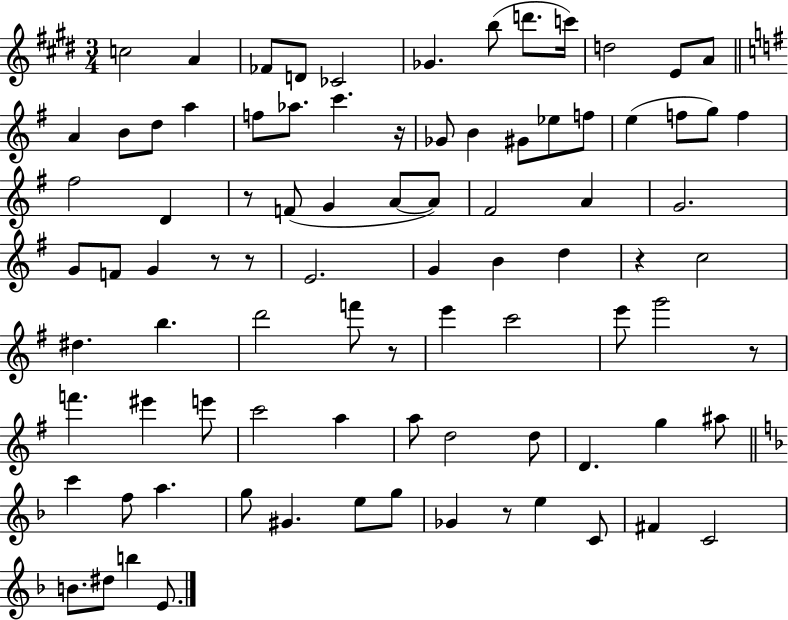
{
  \clef treble
  \numericTimeSignature
  \time 3/4
  \key e \major
  c''2 a'4 | fes'8 d'8 ces'2 | ges'4. b''8( d'''8. c'''16) | d''2 e'8 a'8 | \break \bar "||" \break \key e \minor a'4 b'8 d''8 a''4 | f''8 aes''8. c'''4. r16 | ges'8 b'4 gis'8 ees''8 f''8 | e''4( f''8 g''8) f''4 | \break fis''2 d'4 | r8 f'8( g'4 a'8~ a'8) | fis'2 a'4 | g'2. | \break g'8 f'8 g'4 r8 r8 | e'2. | g'4 b'4 d''4 | r4 c''2 | \break dis''4. b''4. | d'''2 f'''8 r8 | e'''4 c'''2 | e'''8 g'''2 r8 | \break f'''4. eis'''4 e'''8 | c'''2 a''4 | a''8 d''2 d''8 | d'4. g''4 ais''8 | \break \bar "||" \break \key f \major c'''4 f''8 a''4. | g''8 gis'4. e''8 g''8 | ges'4 r8 e''4 c'8 | fis'4 c'2 | \break b'8. dis''8 b''4 e'8. | \bar "|."
}